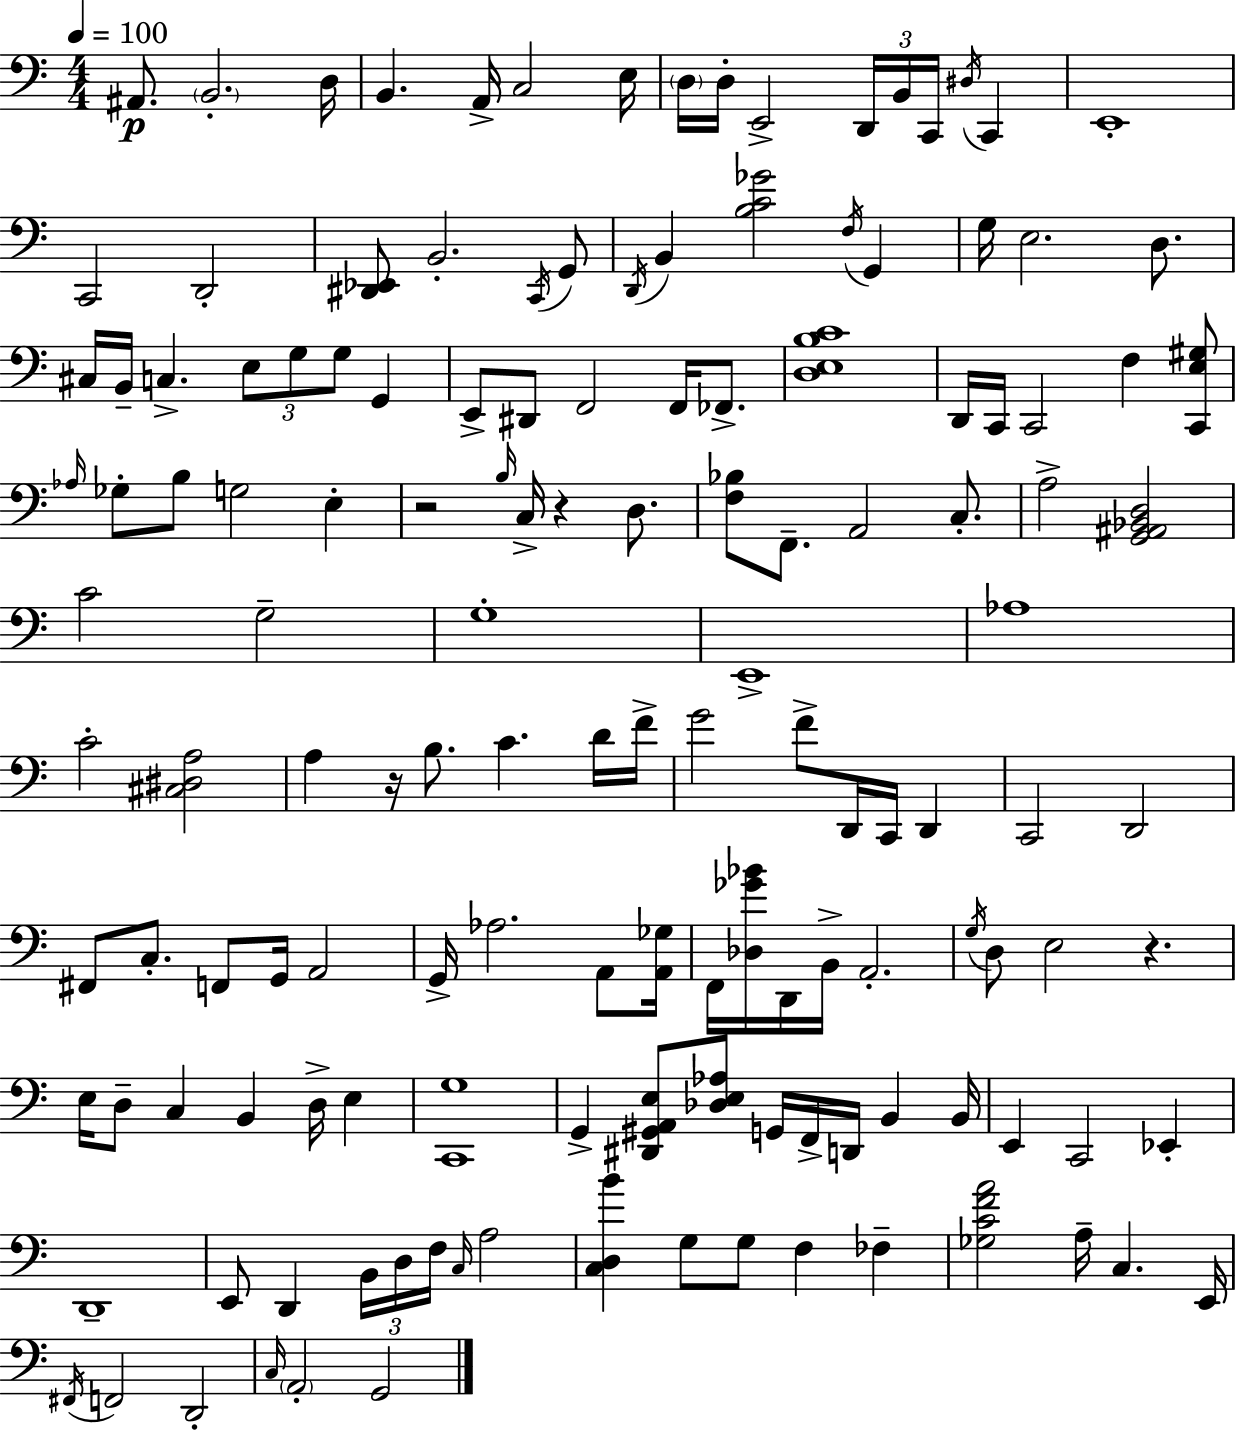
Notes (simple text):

A#2/e. B2/h. D3/s B2/q. A2/s C3/h E3/s D3/s D3/s E2/h 3(D2/s B2/s C2/s) {D#3/s} C2/q E2/w C2/h D2/h [D#2,Eb2]/e B2/h. {C2/s} G2/e {D2/s} B2/q [B3,C4,Gb4]/h {F3/s} G2/q G3/s E3/h. D3/e. C#3/s B2/s C3/q. 3(E3/e G3/e G3/e) G2/q E2/e D#2/e F2/h F2/s Fb2/e. [D3,E3,B3,C4]/w D2/s C2/s C2/h F3/q [C2,E3,G#3]/e {Ab3/s} Gb3/e B3/e G3/h E3/q R/h {B3/s} C3/s R/q D3/e. [F3,Bb3]/e F2/e. A2/h C3/e. A3/h [G2,A#2,Bb2,D3]/h C4/h G3/h G3/w E2/w Ab3/w C4/h [C#3,D#3,A3]/h A3/q R/s B3/e. C4/q. D4/s F4/s G4/h F4/e D2/s C2/s D2/q C2/h D2/h F#2/e C3/e. F2/e G2/s A2/h G2/s Ab3/h. A2/e [A2,Gb3]/s F2/s [Db3,Gb4,Bb4]/s D2/s B2/s A2/h. {G3/s} D3/e E3/h R/q. E3/s D3/e C3/q B2/q D3/s E3/q [C2,G3]/w G2/q [D#2,G#2,A2,E3]/e [Db3,E3,Ab3]/e G2/s F2/s D2/s B2/q B2/s E2/q C2/h Eb2/q D2/w E2/e D2/q 3(B2/s D3/s F3/s) {C3/s} A3/h [C3,D3,B4]/q G3/e G3/e F3/q Fb3/q [Gb3,C4,F4,A4]/h A3/s C3/q. E2/s {F#2/s} F2/h D2/h {C3/s} A2/h G2/h